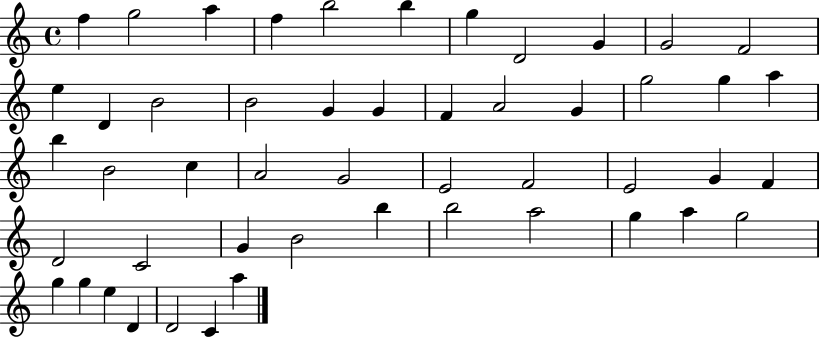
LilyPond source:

{
  \clef treble
  \time 4/4
  \defaultTimeSignature
  \key c \major
  f''4 g''2 a''4 | f''4 b''2 b''4 | g''4 d'2 g'4 | g'2 f'2 | \break e''4 d'4 b'2 | b'2 g'4 g'4 | f'4 a'2 g'4 | g''2 g''4 a''4 | \break b''4 b'2 c''4 | a'2 g'2 | e'2 f'2 | e'2 g'4 f'4 | \break d'2 c'2 | g'4 b'2 b''4 | b''2 a''2 | g''4 a''4 g''2 | \break g''4 g''4 e''4 d'4 | d'2 c'4 a''4 | \bar "|."
}